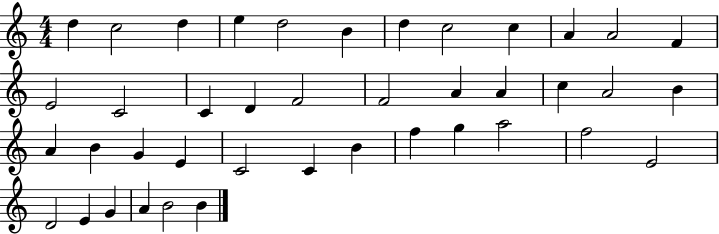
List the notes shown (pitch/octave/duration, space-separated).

D5/q C5/h D5/q E5/q D5/h B4/q D5/q C5/h C5/q A4/q A4/h F4/q E4/h C4/h C4/q D4/q F4/h F4/h A4/q A4/q C5/q A4/h B4/q A4/q B4/q G4/q E4/q C4/h C4/q B4/q F5/q G5/q A5/h F5/h E4/h D4/h E4/q G4/q A4/q B4/h B4/q